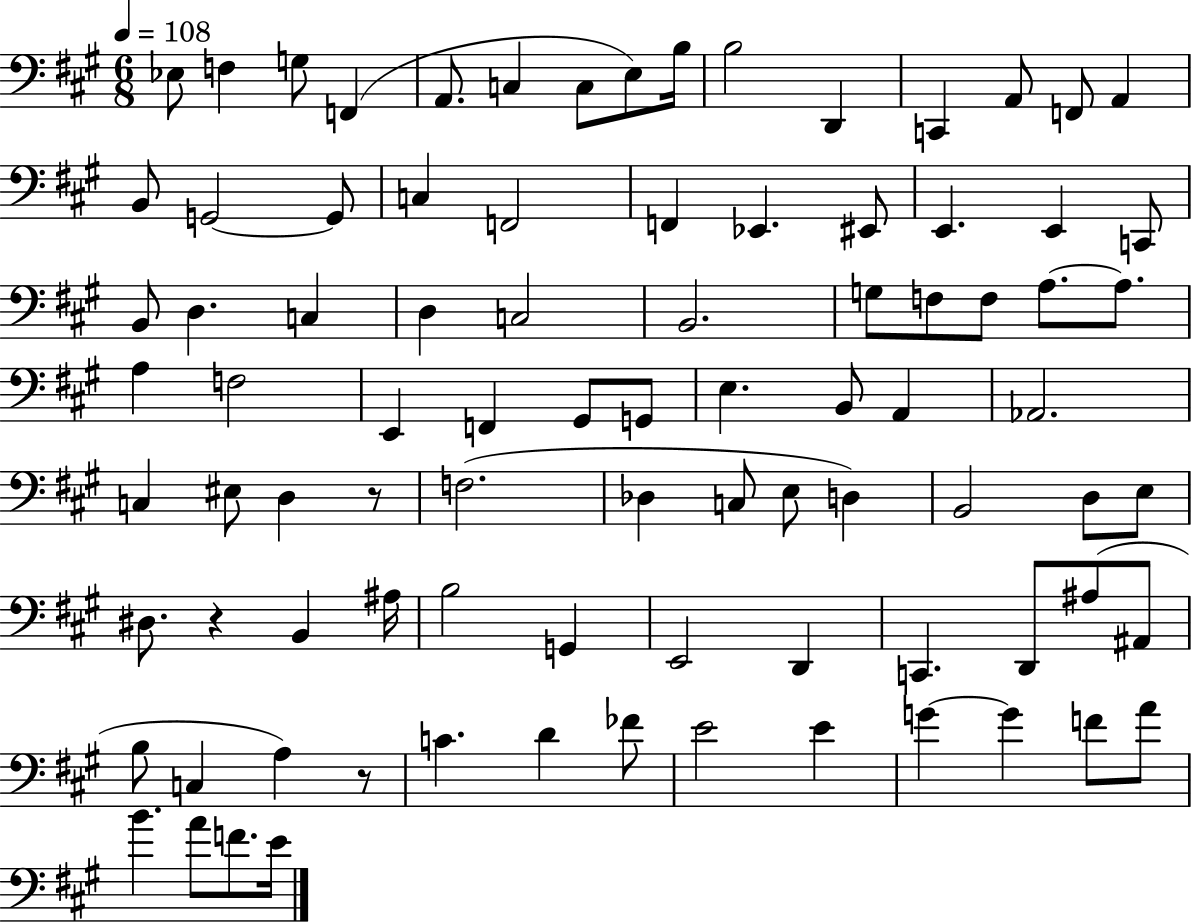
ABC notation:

X:1
T:
M:6/8
L:1/8
Q:1/4=108
K:A clef=bass
_E, =F,2 =G, (=F,,2 | A,,3/2 =C,2 =C, E,) B,/2 | B,4 D,,2 | =C,,2 A,, =F,, A,,2 |
B,, =G,,4- =G,, | =C,2 =F,,4 | =F,,2 _E,,3 ^E,, | E,,3 E,,2 =C,, |
B,, D,3 =C,2 | D,2 =C,4 | B,,6 | =G, =F, =F, A,3/2- A,3/2 |
A,2 =F,4 | E,,2 =F,,2 G,, =G,, | E,3 B,, A,,2 | _A,,6 |
=C,2 ^E, D,2 z | (=F,6 | _D,2 =C, E, =D,2) | B,,4 D, E, |
^D,3/2 z2 B,,2 ^A,/2 | B,4 =G,,2 | E,,4 D,,2 | =C,,3 D,, (^A, ^A,, |
B, =C,2 A,2) z | =C3 D2 _F | E4 E2 | =G2- =G2 =F A |
B3 A =F3/2 E/2 |]